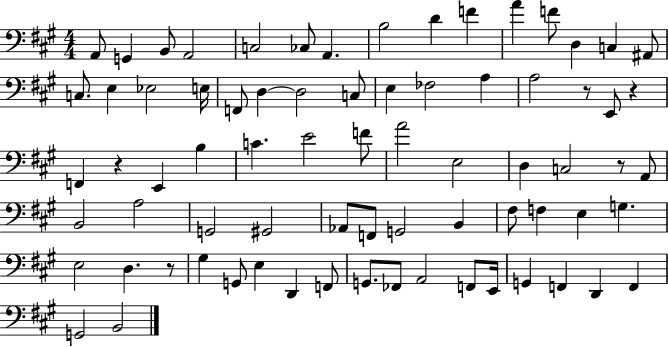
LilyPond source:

{
  \clef bass
  \numericTimeSignature
  \time 4/4
  \key a \major
  a,8 g,4 b,8 a,2 | c2 ces8 a,4. | b2 d'4 f'4 | a'4 f'8 d4 c4 ais,8 | \break c8. e4 ees2 e16 | f,8 d4~ d2 c8 | e4 fes2 a4 | a2 r8 e,8 r4 | \break f,4 r4 e,4 b4 | c'4. e'2 f'8 | a'2 e2 | d4 c2 r8 a,8 | \break b,2 a2 | g,2 gis,2 | aes,8 f,8 g,2 b,4 | fis8 f4 e4 g4. | \break e2 d4. r8 | gis4 g,8 e4 d,4 f,8 | g,8. fes,8 a,2 f,8 e,16 | g,4 f,4 d,4 f,4 | \break g,2 b,2 | \bar "|."
}